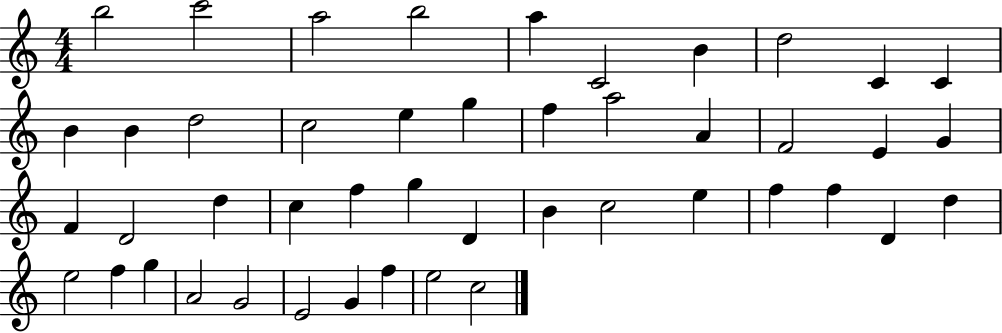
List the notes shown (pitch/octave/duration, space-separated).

B5/h C6/h A5/h B5/h A5/q C4/h B4/q D5/h C4/q C4/q B4/q B4/q D5/h C5/h E5/q G5/q F5/q A5/h A4/q F4/h E4/q G4/q F4/q D4/h D5/q C5/q F5/q G5/q D4/q B4/q C5/h E5/q F5/q F5/q D4/q D5/q E5/h F5/q G5/q A4/h G4/h E4/h G4/q F5/q E5/h C5/h